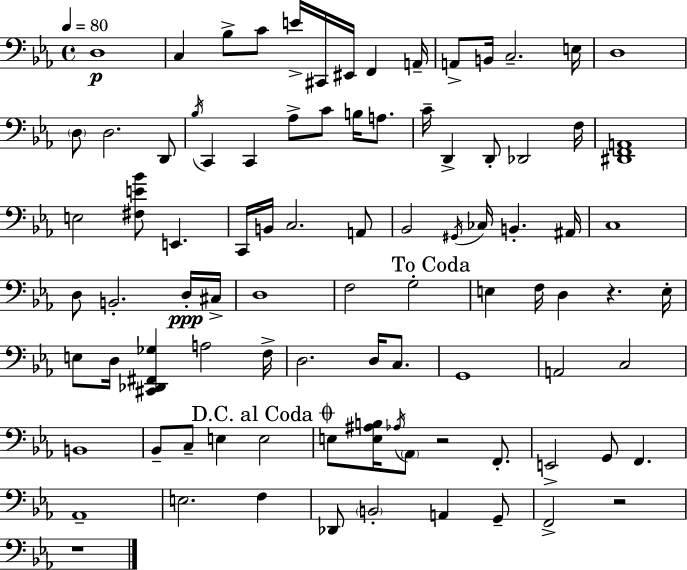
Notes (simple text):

D3/w C3/q Bb3/e C4/e E4/s C#2/s E#2/s F2/q A2/s A2/e B2/s C3/h. E3/s D3/w D3/e D3/h. D2/e {Bb3/s} C2/q C2/q Ab3/e C4/e B3/s A3/e. C4/s D2/q D2/e Db2/h F3/s [D#2,F2,A2]/w E3/h [F#3,E4,Bb4]/e E2/q. C2/s B2/s C3/h. A2/e Bb2/h {G#2/s} Cb3/s B2/q. A#2/s C3/w D3/e B2/h. D3/s C#3/s D3/w F3/h G3/h E3/q F3/s D3/q R/q. E3/s E3/e D3/s [C#2,Db2,F#2,Gb3]/q A3/h F3/s D3/h. D3/s C3/e. G2/w A2/h C3/h B2/w Bb2/e C3/e E3/q E3/h E3/e [E3,A#3,B3]/s {Ab3/s} Ab2/e R/h F2/e. E2/h G2/e F2/q. Ab2/w E3/h. F3/q Db2/e B2/h A2/q G2/e F2/h R/h R/w